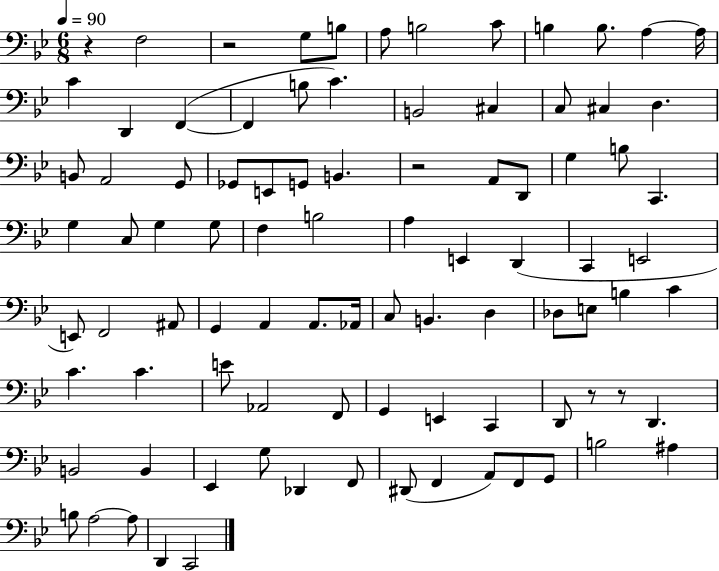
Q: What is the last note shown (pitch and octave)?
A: C2